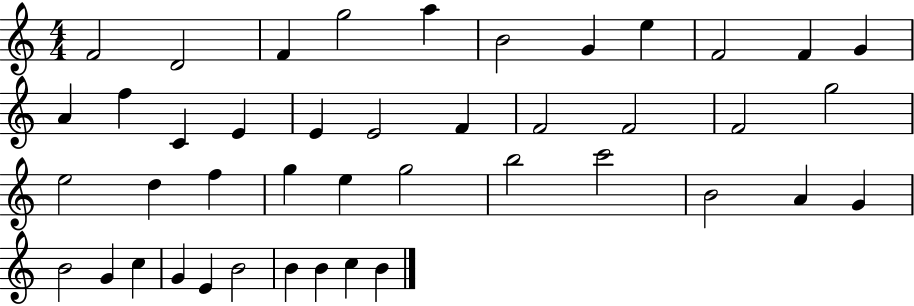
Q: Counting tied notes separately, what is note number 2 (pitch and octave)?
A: D4